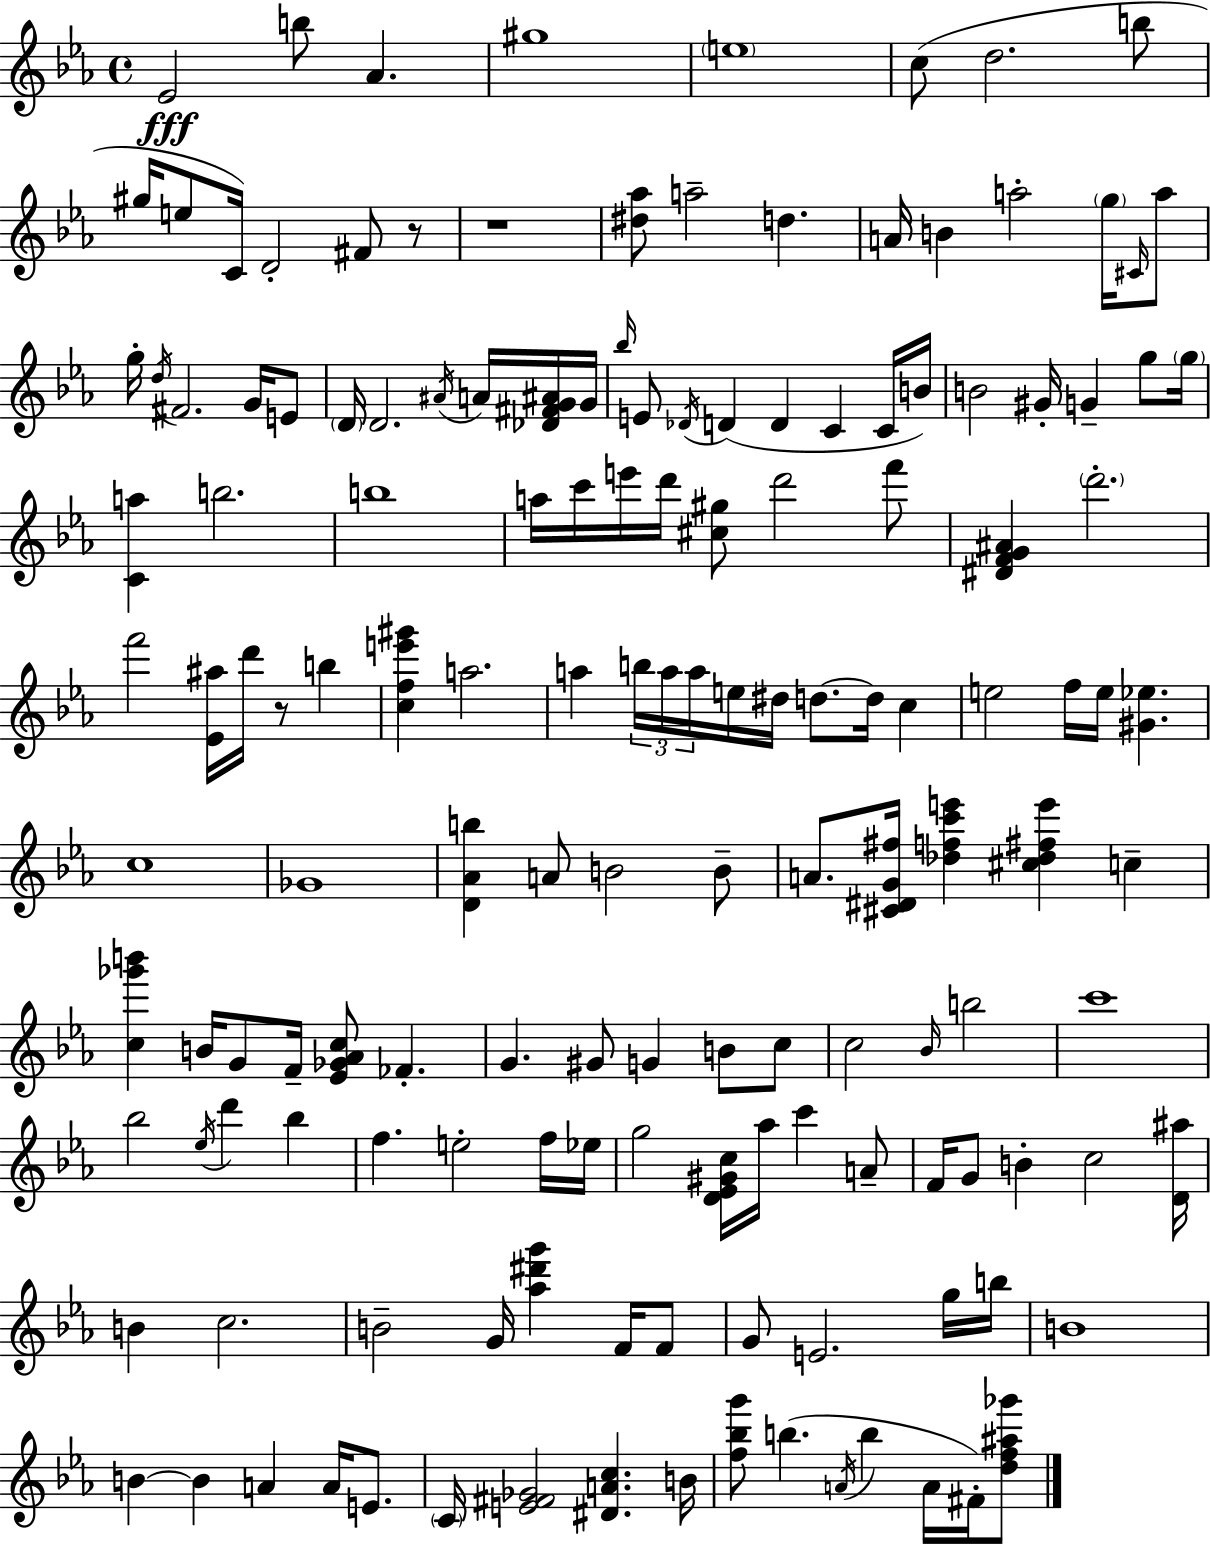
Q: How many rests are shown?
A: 3